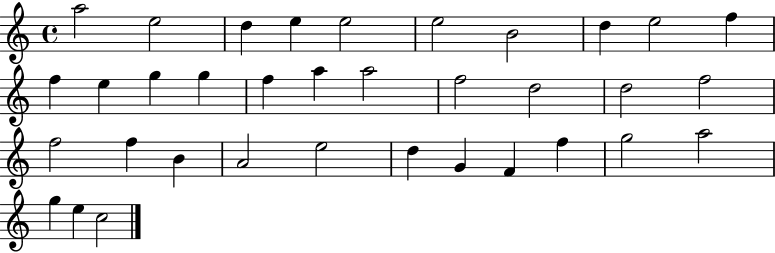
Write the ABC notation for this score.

X:1
T:
M:C
L:1/8
K:C
a4 e4 | d2 e2 e4 | e4 B4 | d2 e4 f2 |
f2 e2 g2 g2 | f2 a2 a4 | f4 d4 | d4 f4 |
f4 f2 B2 | A4 e4 | d2 G2 F2 f2 | g4 a4 |
g2 e2 c4 |]